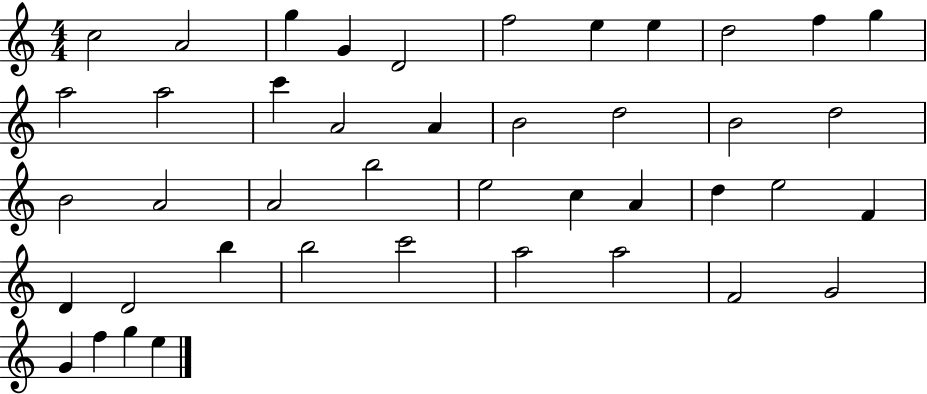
C5/h A4/h G5/q G4/q D4/h F5/h E5/q E5/q D5/h F5/q G5/q A5/h A5/h C6/q A4/h A4/q B4/h D5/h B4/h D5/h B4/h A4/h A4/h B5/h E5/h C5/q A4/q D5/q E5/h F4/q D4/q D4/h B5/q B5/h C6/h A5/h A5/h F4/h G4/h G4/q F5/q G5/q E5/q